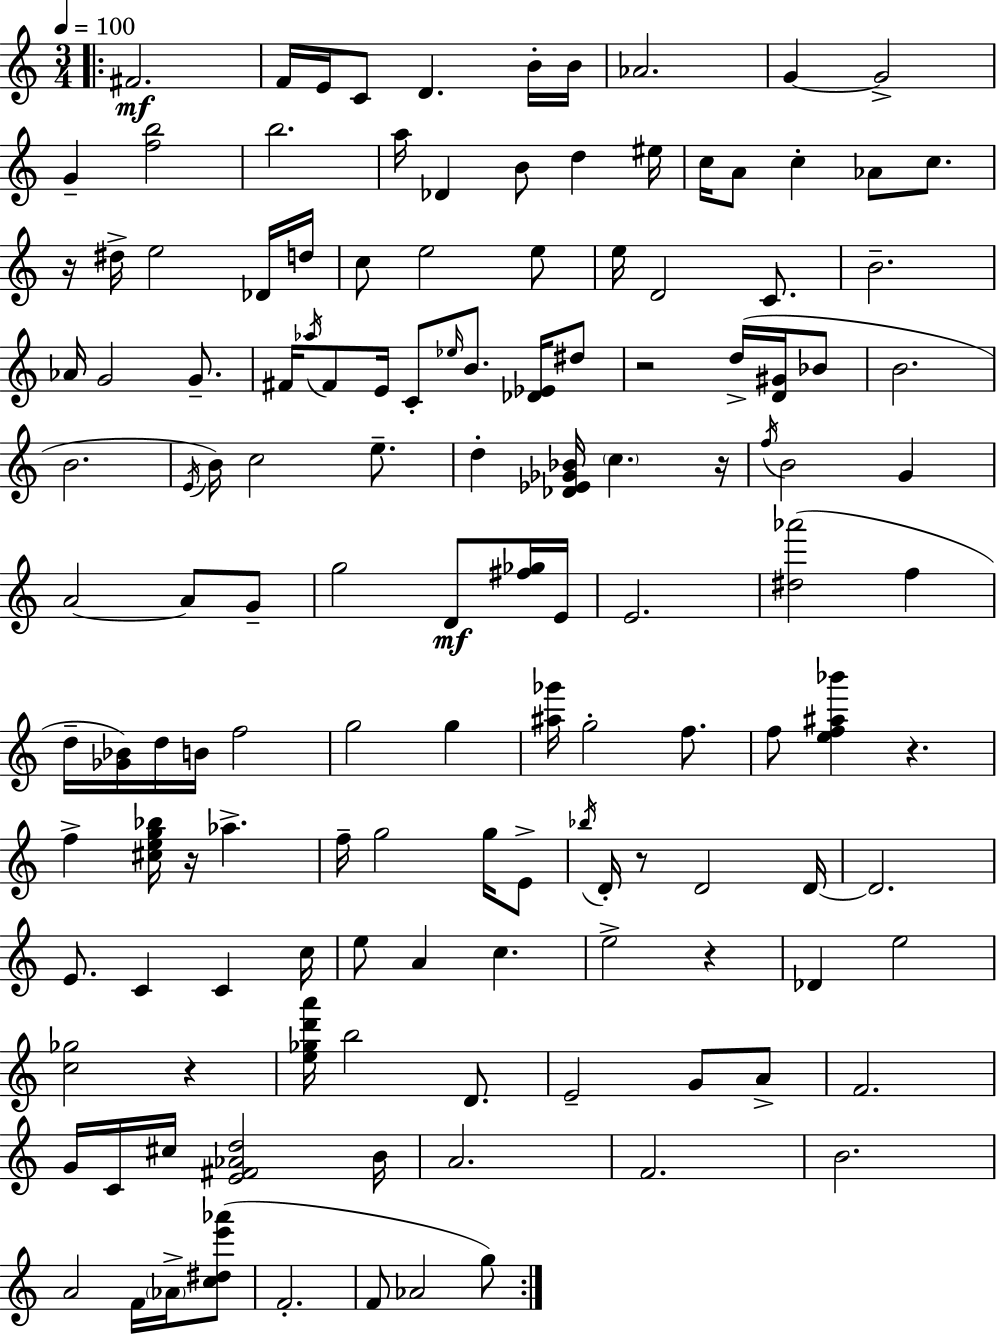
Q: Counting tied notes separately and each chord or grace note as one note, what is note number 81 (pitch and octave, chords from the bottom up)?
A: F5